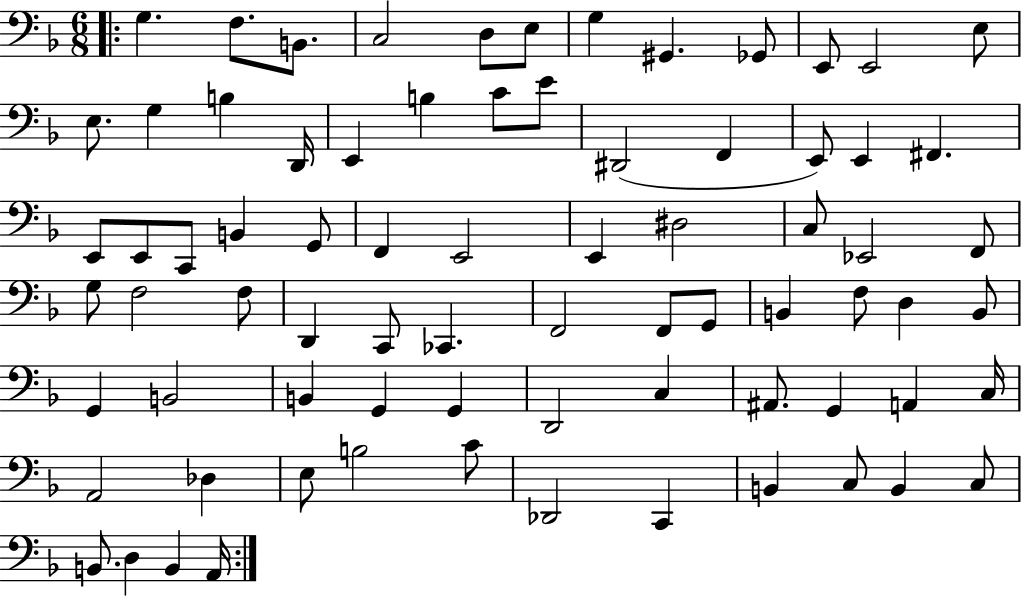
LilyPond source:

{
  \clef bass
  \numericTimeSignature
  \time 6/8
  \key f \major
  \repeat volta 2 { \bar ".|:" g4. f8. b,8. | c2 d8 e8 | g4 gis,4. ges,8 | e,8 e,2 e8 | \break e8. g4 b4 d,16 | e,4 b4 c'8 e'8 | dis,2( f,4 | e,8) e,4 fis,4. | \break e,8 e,8 c,8 b,4 g,8 | f,4 e,2 | e,4 dis2 | c8 ees,2 f,8 | \break g8 f2 f8 | d,4 c,8 ces,4. | f,2 f,8 g,8 | b,4 f8 d4 b,8 | \break g,4 b,2 | b,4 g,4 g,4 | d,2 c4 | ais,8. g,4 a,4 c16 | \break a,2 des4 | e8 b2 c'8 | des,2 c,4 | b,4 c8 b,4 c8 | \break b,8. d4 b,4 a,16 | }
}